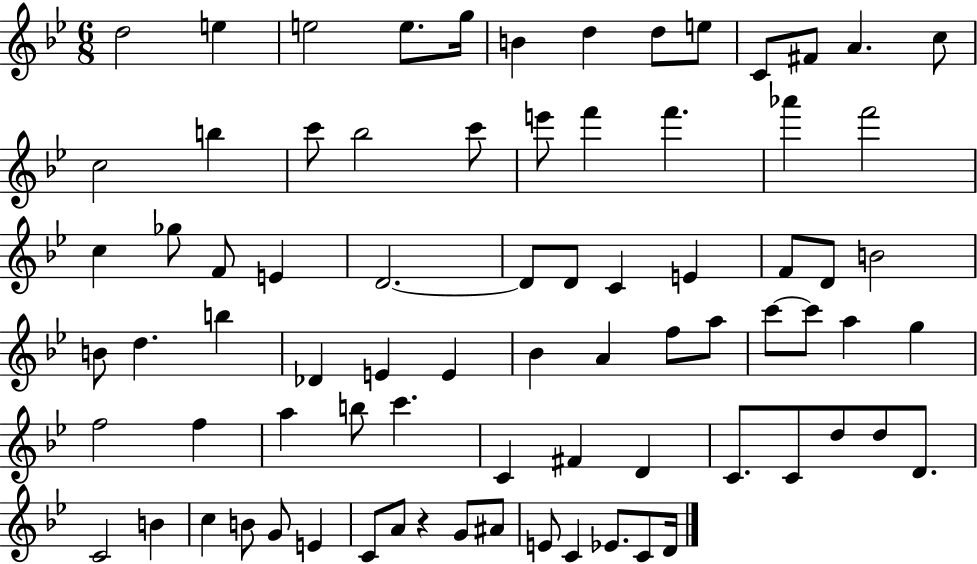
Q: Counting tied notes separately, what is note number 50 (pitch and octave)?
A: F5